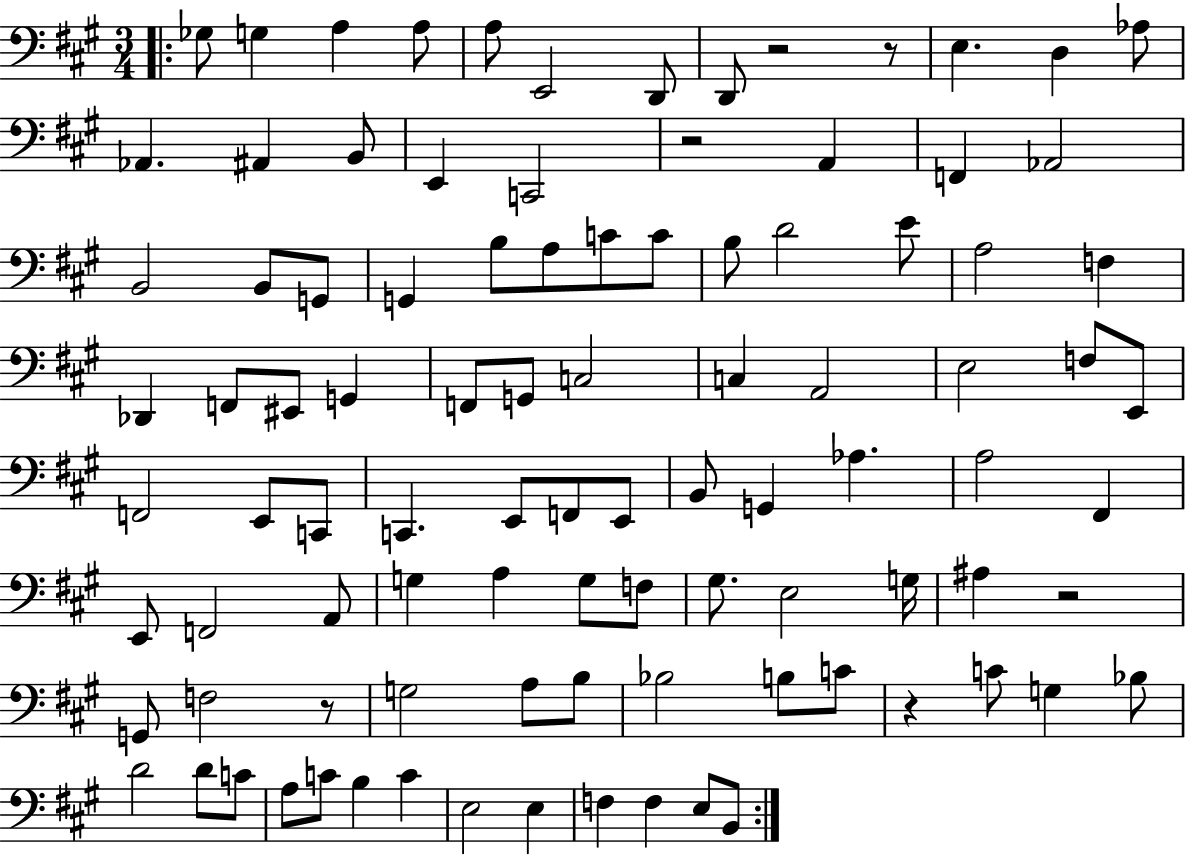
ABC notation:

X:1
T:
M:3/4
L:1/8
K:A clef=bass
|: _G, =G,2 A,2 A, | A, E,,4 D,, | D,, z4 z | E,3 D,2 _A, |
_A,,3 ^A,,2 B,, | E,,2 =C,,4 | z4 A,,2 | =F,,2 _A,,4 |
B,,4 B,, =G,, | =G,,2 B, A, =C =C | B, D4 E | A,4 =F,2 |
_D,,2 =F,, ^E,, =G,,2 | =F,, =G,, =C,4 | =C,2 A,,4 | E,4 =F, E,, |
=F,,4 E,, =C,, | =C,,3 E,, =F,, E,, | B,, =G,,2 _A,3 | A,4 F,,2 |
E,, =F,,4 A,, | =G,2 A,2 =G, =F, | G,3/2 E,4 =G,/2 | ^A,2 z4 |
=G,, =F,4 z | =G,4 A, B, | _B,4 =B, =C | z2 =C =G,2 _B, |
D4 D =C | A, =C B,2 =C2 | E,4 E,2 | =F,2 =F,2 E, B,, :|